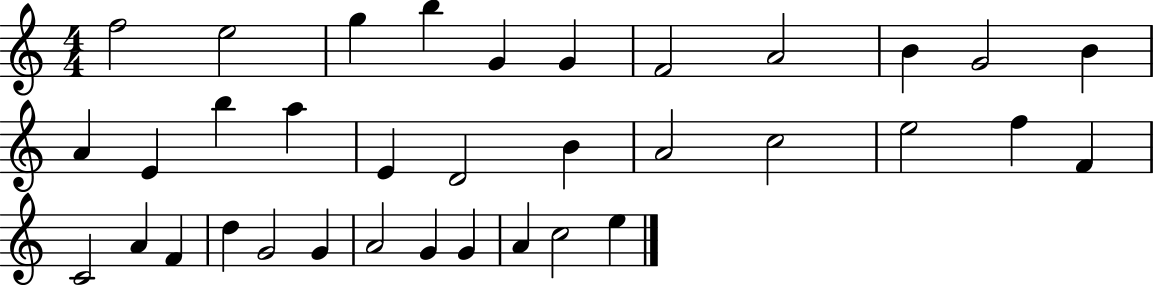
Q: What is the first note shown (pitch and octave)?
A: F5